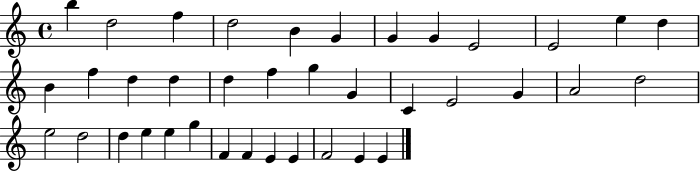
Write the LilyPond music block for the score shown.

{
  \clef treble
  \time 4/4
  \defaultTimeSignature
  \key c \major
  b''4 d''2 f''4 | d''2 b'4 g'4 | g'4 g'4 e'2 | e'2 e''4 d''4 | \break b'4 f''4 d''4 d''4 | d''4 f''4 g''4 g'4 | c'4 e'2 g'4 | a'2 d''2 | \break e''2 d''2 | d''4 e''4 e''4 g''4 | f'4 f'4 e'4 e'4 | f'2 e'4 e'4 | \break \bar "|."
}